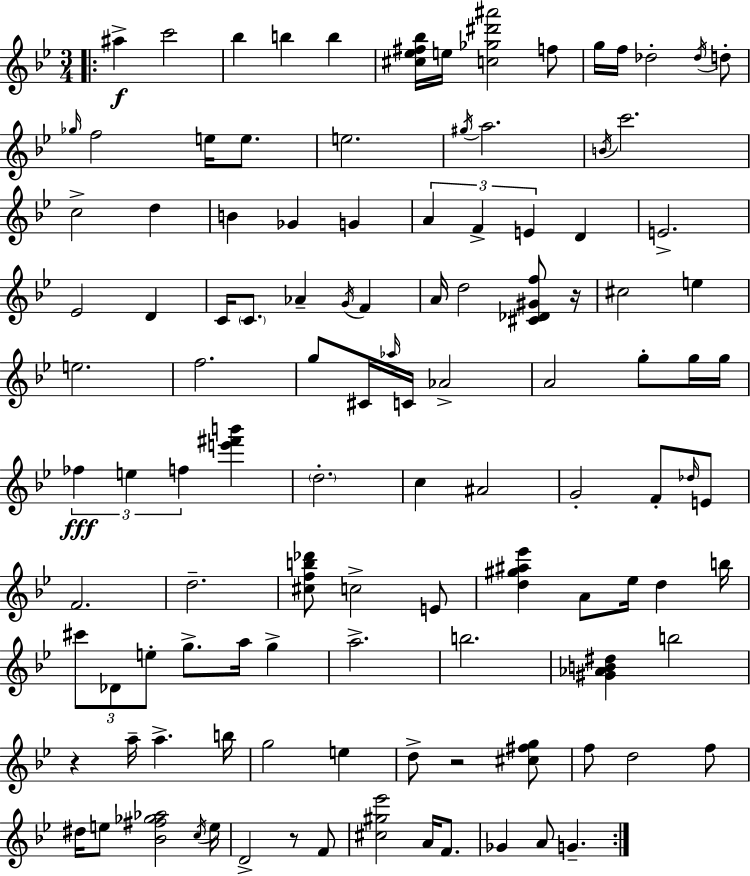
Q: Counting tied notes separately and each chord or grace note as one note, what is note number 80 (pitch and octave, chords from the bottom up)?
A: E5